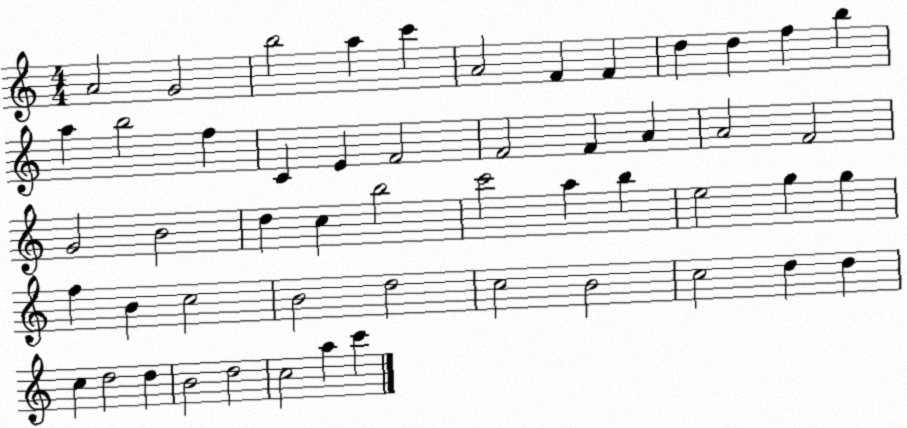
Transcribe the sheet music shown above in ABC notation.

X:1
T:
M:4/4
L:1/8
K:C
A4 G4 | b4 a2 c'2 | A4 F2 F2 | d2 d2 f2 b2 |
a2 b4 f2 | C2 E2 F4 | F4 F2 A2 | A4 F4 |
G4 B4 | d2 c2 b4 | c'4 a2 b2 | e4 g2 g2 |
f2 B2 c4 | B4 d4 | c4 B4 | c4 d2 d2 |
c2 d4 d2 | B4 d4 | c4 a2 c'2 |]